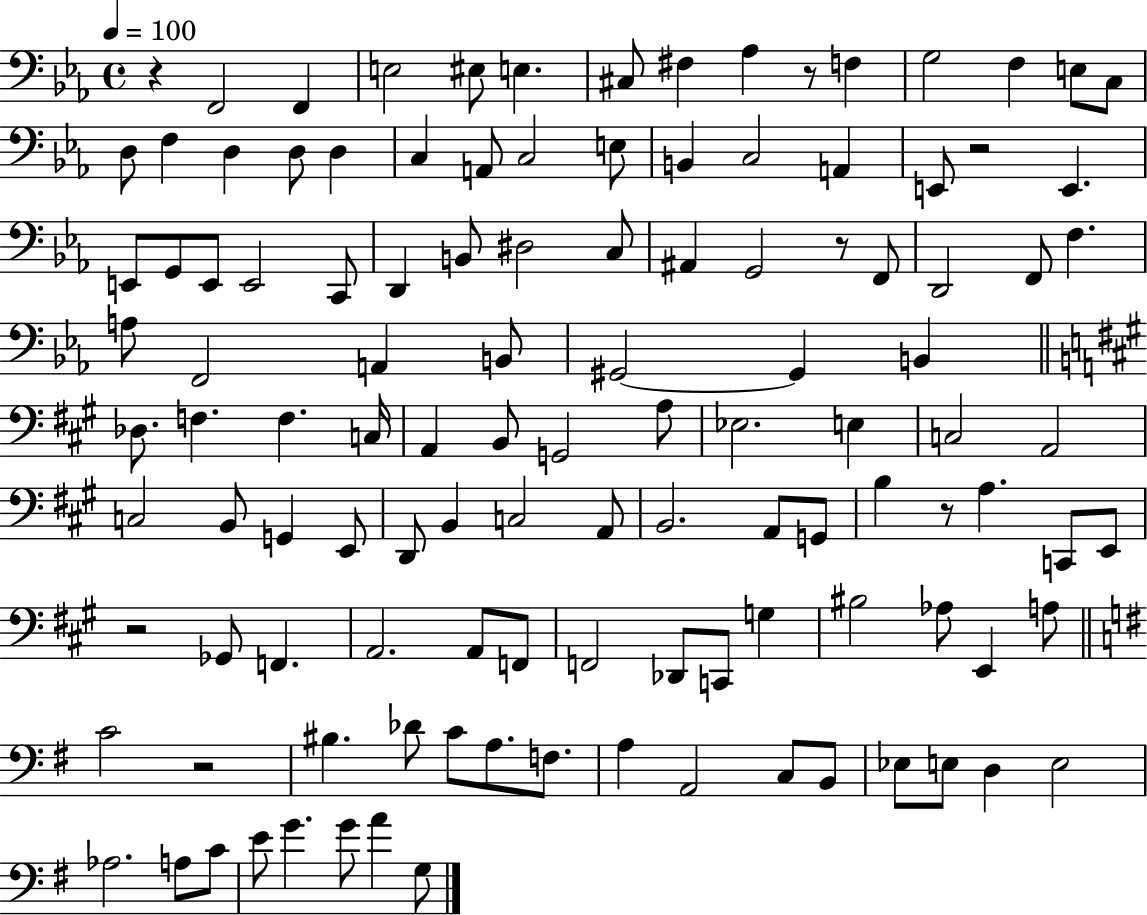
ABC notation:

X:1
T:
M:C
L:1/8
Q:1/4=100
K:Eb clef=bass
z2 F,,4 F,,2 | =E,4 ^E, =E,3 | ^C, ^F,2 A,2 z =F,2 | G,4 F,2 =E, C, |
D, F,2 D,2 D, D,2 | C,2 =A,, C,4 =E, | =B,,2 C,4 =A,,2 | =E,, z4 =E,,3 |
=E,, G,, =E,, =E,,4 C,, | D,,2 =B,, ^D,4 C, | ^A,,2 G,,4 z F,, | D,,4 F,, F,3 |
=A, F,,4 =A,,2 =B,, | ^G,,4- ^G,,2 =B,,2 ||
K:A clef=bass
_D,3/2 =F,3 =F,3 =C,/2 | A,,2 B,, =G,,4 A, | _E,6 =E,2 | =C,4 A,,4 |
=C,4 B,, =G,,2 E,, | D,, B,,2 =C,4 A,, | B,,6 A,, =G,, | B,2 z A,3 =C,, E,, |
z4 _G,, =F,,3 | A,,6 A,, =F,, | =F,,4 _D,, =C,, =G,2 | ^B,4 _A, E,,2 =A, ||
K:Em clef=bass
C4 z4 | ^B,3 _D C A,3/2 =F,3/2 | A,2 A,,4 C, B,, | _E, =E, D,2 =E,4 |
_A,6 =A, C | E G3 G A2 G, |]